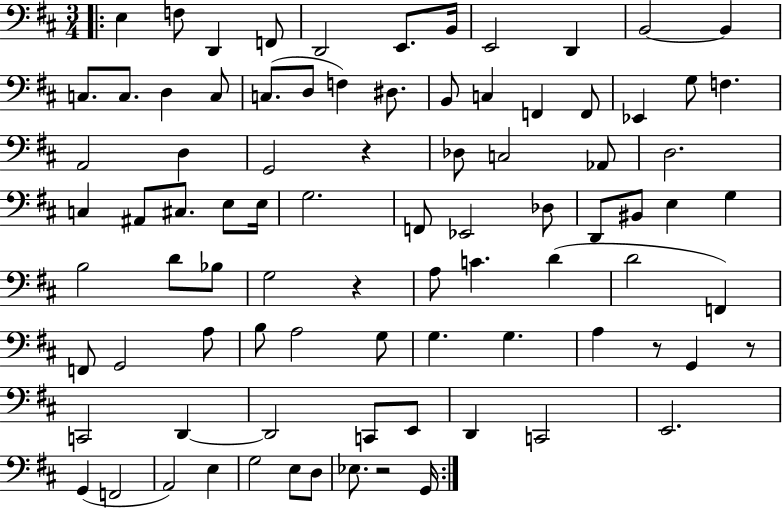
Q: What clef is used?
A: bass